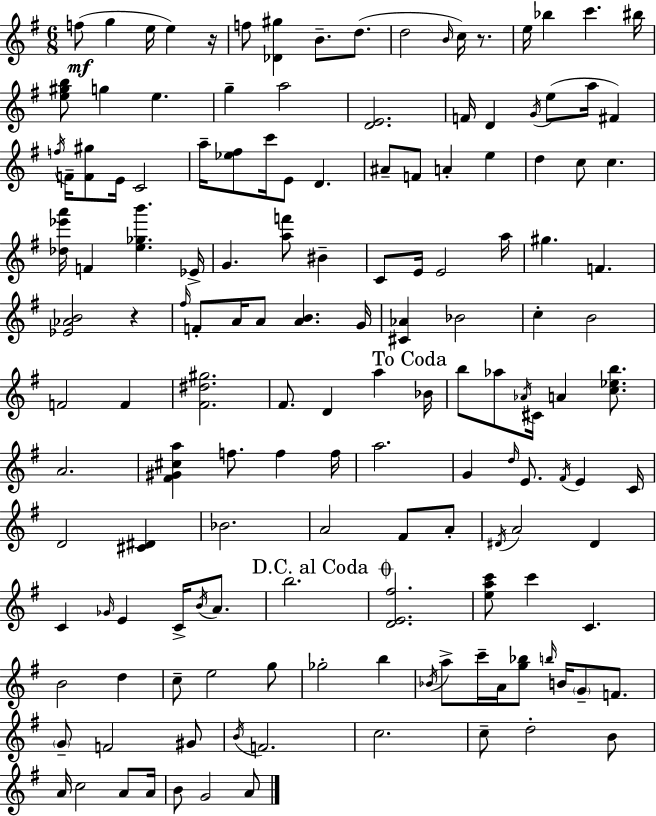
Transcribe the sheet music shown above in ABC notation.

X:1
T:
M:6/8
L:1/8
K:G
(!mf!=f g2 e/2 e2) z/2 | =f [_D^g]2 !tenuto!B3/2 (=d3/2 | d4 {B/2} c/2) z3/2 | e/2 _b2 c'3 ^b/2 |
[e^gb] =g2 e3 | !tenuto!g2 a4 | [DE]6 | =F/2 D2 {/G/2} (e a/2 ^F2) |
{/=f/2} !tenuto!=F/2 [=F^g] E/2 C4 | !tenuto!a/2 [_ef] c'/2 =E D3 | !tenuto!^A =F .=A2 e2 | d2 c c3 |
[_d_e'a']/2 =F2 [=e_gb']3 !accent!_E/2 | G3 [a=f'] !tenuto!^B2 | C E/2 E4 a/2 | ^g3 =F3 |
[_E_AB]4 z2 | {f/2} .=F A/2 A [AB]3 G/2 | [^C_A]2 _B4 | .c2 B4 |
=F4 =F2 | [F^d^g]6 | F3/2 D2 a2 _B/2 "^To Coda"| b _a {/_A/2} ^C/2 =A2 [=c_eb]3/2 |
A6 | [F^G^ca]2 =f3/2 =f2 =f/2 | a6 | G2 {d/2} E3/2 {/F/2} E2 C/2 |
D4 [^C^D]2 | _B6 | A4 F .A | {/^D/2} A4 ^D2 |
C2 {_G/2} E2 !accent!C/2 {/B/2} A3/2 | b6 "^D.C. al Coda"| !coda![DEf]6 | [eac'] c'2 C3 |
B4 d2 | !tenuto!c e4 g | ._g4 b2 | {/_B/2} !accent!a !tenuto!c'/2 A/2 [g_b] {=b/2} =B/2 !tenuto!G =F3/2 |
!tenuto!G =F4 ^G | {/B/2} =F6 | c6 | !tenuto!c .d4 B |
A/2 c4 A A/2 | B G4 A |]